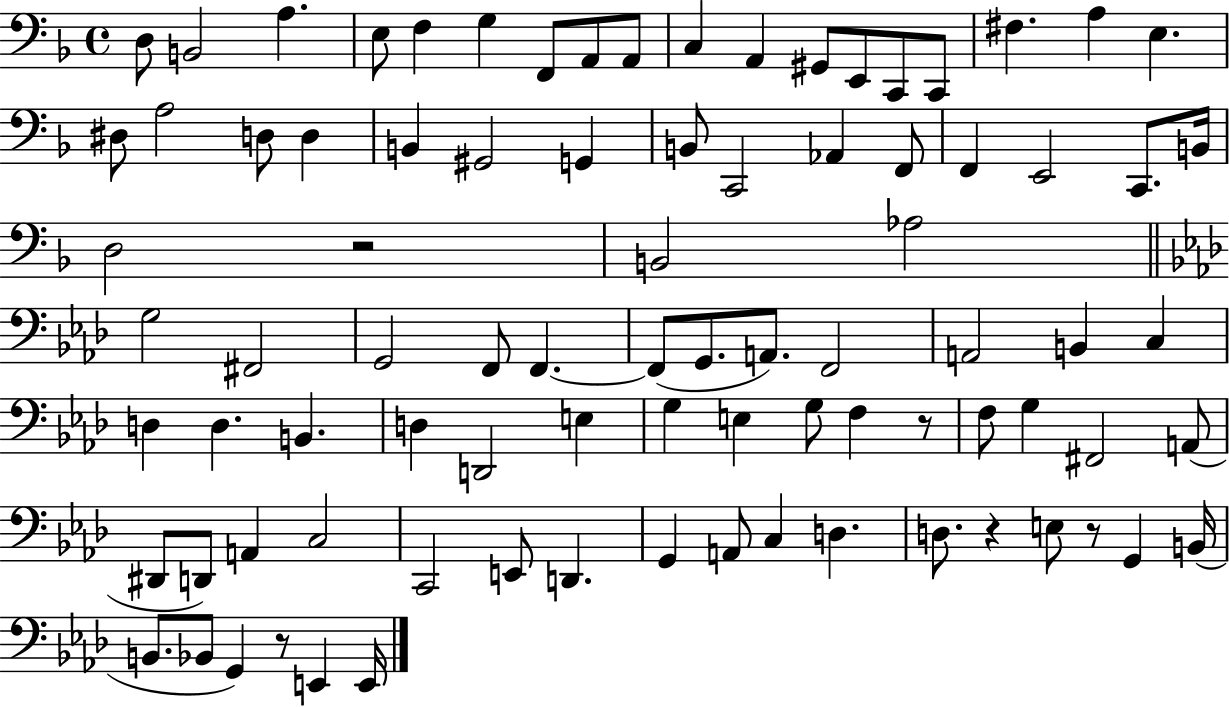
{
  \clef bass
  \time 4/4
  \defaultTimeSignature
  \key f \major
  d8 b,2 a4. | e8 f4 g4 f,8 a,8 a,8 | c4 a,4 gis,8 e,8 c,8 c,8 | fis4. a4 e4. | \break dis8 a2 d8 d4 | b,4 gis,2 g,4 | b,8 c,2 aes,4 f,8 | f,4 e,2 c,8. b,16 | \break d2 r2 | b,2 aes2 | \bar "||" \break \key aes \major g2 fis,2 | g,2 f,8 f,4.~ | f,8( g,8. a,8.) f,2 | a,2 b,4 c4 | \break d4 d4. b,4. | d4 d,2 e4 | g4 e4 g8 f4 r8 | f8 g4 fis,2 a,8( | \break dis,8 d,8) a,4 c2 | c,2 e,8 d,4. | g,4 a,8 c4 d4. | d8. r4 e8 r8 g,4 b,16( | \break b,8. bes,8 g,4) r8 e,4 e,16 | \bar "|."
}